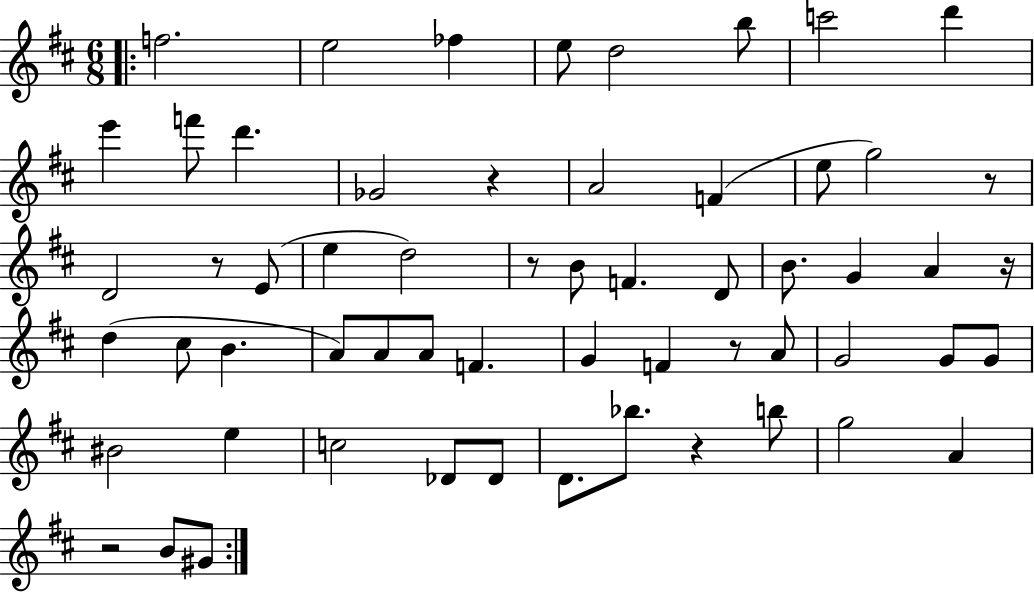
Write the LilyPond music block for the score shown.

{
  \clef treble
  \numericTimeSignature
  \time 6/8
  \key d \major
  \repeat volta 2 { \bar ".|:" f''2. | e''2 fes''4 | e''8 d''2 b''8 | c'''2 d'''4 | \break e'''4 f'''8 d'''4. | ges'2 r4 | a'2 f'4( | e''8 g''2) r8 | \break d'2 r8 e'8( | e''4 d''2) | r8 b'8 f'4. d'8 | b'8. g'4 a'4 r16 | \break d''4( cis''8 b'4. | a'8) a'8 a'8 f'4. | g'4 f'4 r8 a'8 | g'2 g'8 g'8 | \break bis'2 e''4 | c''2 des'8 des'8 | d'8. bes''8. r4 b''8 | g''2 a'4 | \break r2 b'8 gis'8 | }
}